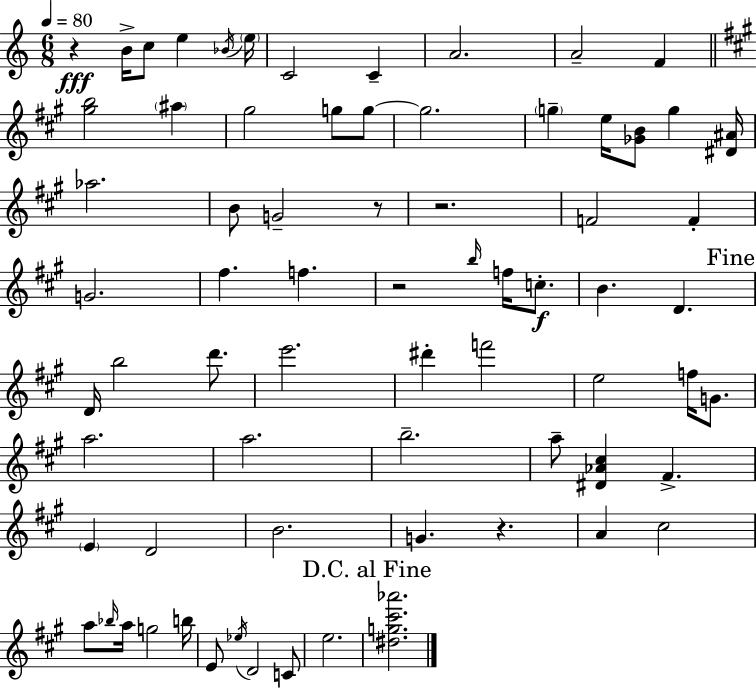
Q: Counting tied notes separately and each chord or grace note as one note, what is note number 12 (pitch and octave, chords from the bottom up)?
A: A#5